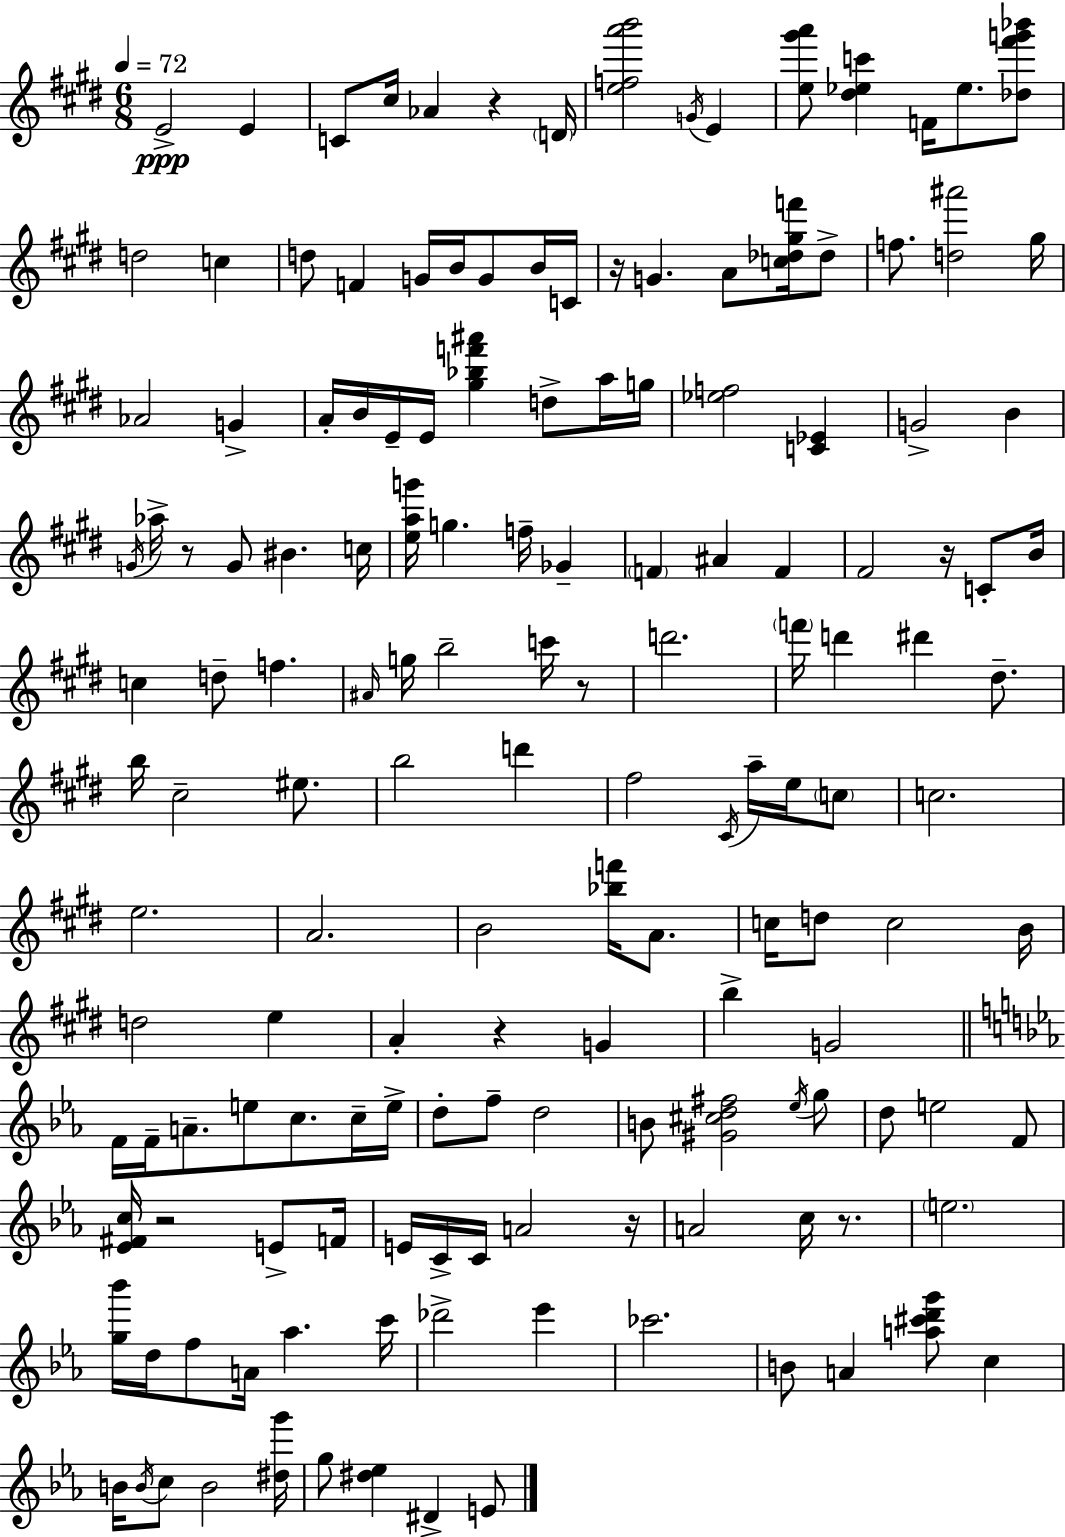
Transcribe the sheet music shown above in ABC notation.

X:1
T:
M:6/8
L:1/8
Q:1/4=72
K:E
!ppp!!accent!E4 E2 | =C ^c/2 _A2 z2 =D/2 | [e=fa'b']4 {/=G/2} E2 | [eg'a'] [d_e=c']2 =F/2 _e3/2 [_d^f'=g'_b'] |
=d4 =c2 | =d =F2 =G/2 B/2 =G B/2 =C/2 | z/2 =G3 A [=c_d^g=f']/2 !accent!_d | =f3/2 [=d^a']4 g/2 |
_A4 !accent!=G2 | .A/2 B/2 !tenuto!E/2 E/2 [g_b=f'^a']2 !accent!=d =a/2 =g/2 | [_e=f]4 [=C_E]2 | !accent!=G4 B2 |
{/=G/2} !accent!_a/2 z =G ^B3 =c/2 | [ea=g']/2 =g3 !tenuto!=f/2 !tenuto!_G2 | =F2 ^A2 =F2 | F4 z/2 .=C B/2 |
=c2 !tenuto!=d =f3 | {^A/2} =g/2 !tenuto!b4 =c'/2 z | =d'6 | =f'/2 =d'2 ^d'2 !tenuto!^d3/2 |
b/2 !tenuto!c4 ^e3/2 | b4 =d'2 | f4 {/C/2} !tenuto!a/2 e/2 =c | =c6 |
e6 | A6 | B4 [_b=f']/2 A3/2 | =c/2 =d =c4 B/2 |
=d4 e2 | .A2 z2 =G2 | !accent!b2 =G4 ||
K:Eb
F/2 !tenuto!F/2 !tenuto!=A3/2 =e c3/2 !tenuto!c/2 !accent!=e/2 | .d !tenuto!f d4 | =B [^G^cd^f]4 {/e/2} =g | d =e4 F |
[E^Fc]/2 z4 !accent!=E =F/2 | =E/2 !accent!C/2 C/2 =A4 z/2 | =A4 c/2 z3/2 | =e6 |
[gb']/2 d/2 f =A/2 _a3 c'/2 | !accent!_d'4 e'2 | _c'6 | =B =A2 [=a^c'd'g'] =c2 |
=B/2 {/=B/2} c =B4 [^dg']/2 | g [^de]2 !accent!^D2 =E |]